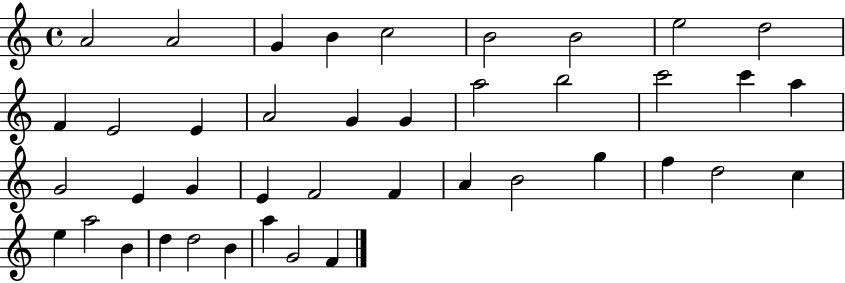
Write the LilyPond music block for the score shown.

{
  \clef treble
  \time 4/4
  \defaultTimeSignature
  \key c \major
  a'2 a'2 | g'4 b'4 c''2 | b'2 b'2 | e''2 d''2 | \break f'4 e'2 e'4 | a'2 g'4 g'4 | a''2 b''2 | c'''2 c'''4 a''4 | \break g'2 e'4 g'4 | e'4 f'2 f'4 | a'4 b'2 g''4 | f''4 d''2 c''4 | \break e''4 a''2 b'4 | d''4 d''2 b'4 | a''4 g'2 f'4 | \bar "|."
}